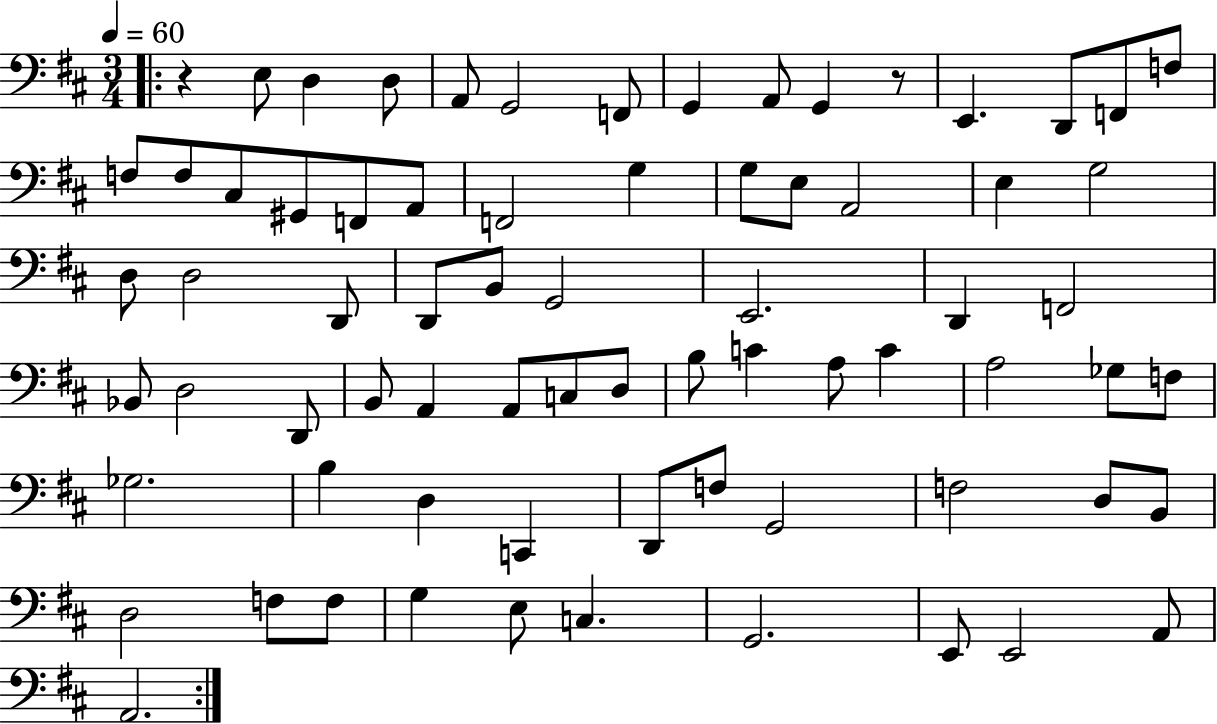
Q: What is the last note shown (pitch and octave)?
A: A2